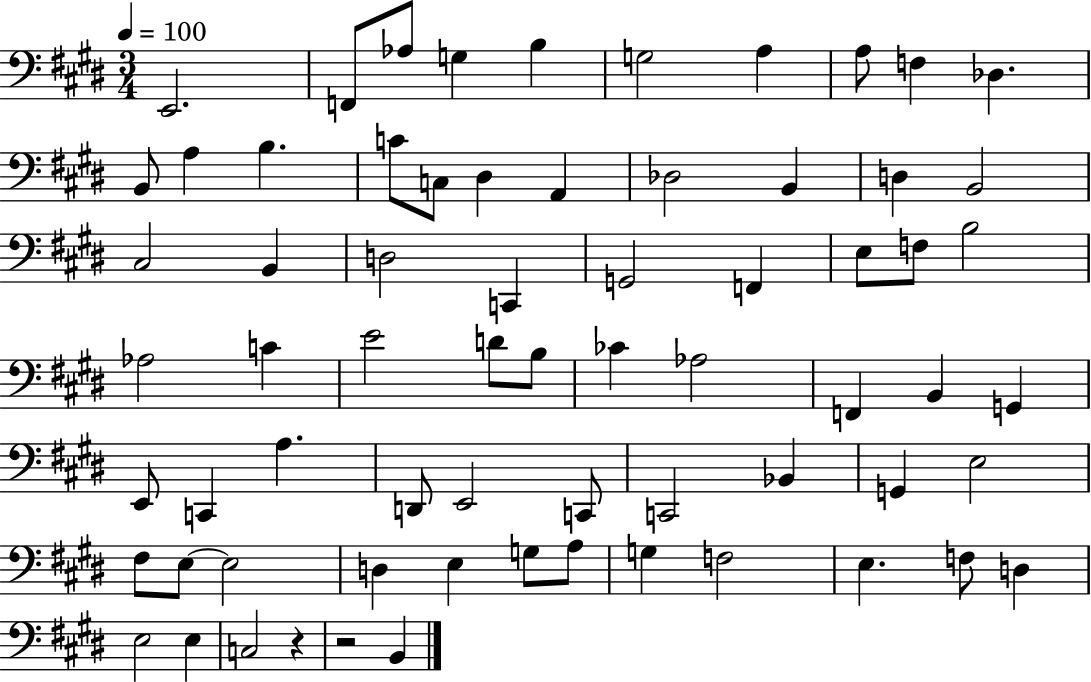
X:1
T:
M:3/4
L:1/8
Q:1/4=100
K:E clef=bass
E,,6 | =F,, _A, =G,2 B,2 | =G,4 A,2 | A, =F,2 _D,3 |
B,, A,2 B,3 | =C =C, D,2 A,,2 | _D,4 B,,2 | =D,2 B,,4 |
C,4 B,,2 | =D,4 =C,,2 | =G,,4 =F,,2 | E, =F, B,4 |
_A,4 =C2 | E4 =D B, | _C2 _A,4 | =F,,2 B,,2 =G,,2 |
E,, =C,,2 A,3 | =D,, E,,4 =C,, | =C,,4 _B,,2 | =G,,2 E,4 |
F, E,- E,4 | =D,2 E,2 =G, A, | =G,2 =F,4 | E,3 =F, =D,2 |
E,4 E,2 | =C,4 z2 | z4 B,,2 |]